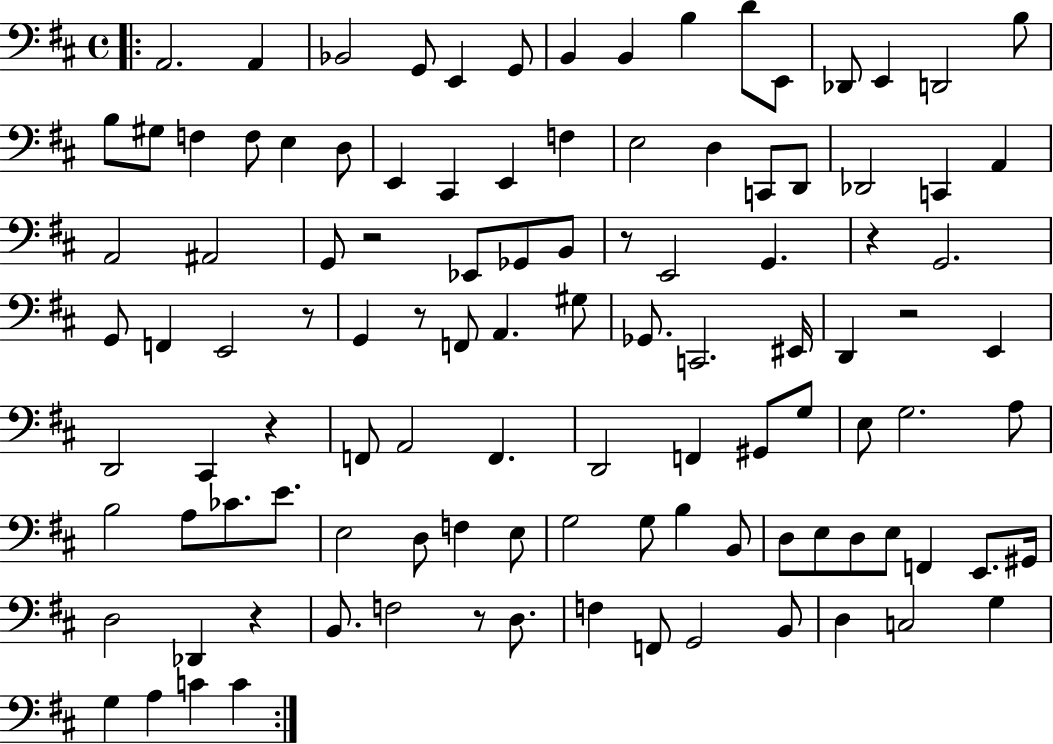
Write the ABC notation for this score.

X:1
T:
M:C
L:1/8
K:D clef=bass
|: A,,6 A,,2 | _B,,4 G,, E,,2 G,, | B,,2 B,,2 B,2 D E,, | _D,, E,,2 =D,,4 B, |
B, ^G, =F,2 =F, E,2 D, | E,,2 C,,2 E,,2 =F,2 | E,4 D,2 =C,, D,, | _D,,4 =C,,2 A,,2 |
A,,4 ^A,,4 | G,, z4 _E,, _G,, B,, | z E,,4 G,,3 | z2 G,,6 |
G,, =F,,2 E,,4 z | G,,2 z =F,, A,,3 ^G, | _G,,3/2 =C,,6 ^E,,/2 | D,,2 z4 E,,2 |
D,,4 C,,2 z2 | =F,, A,,4 =F,,3 | D,,4 =F,,2 ^G,, =G, | E, G,6 A, |
B,4 A, _C3/2 E3/2 | E,4 D, =F,2 E, | G,4 G, B,2 B,, | D, E, D, E, =F,,2 E,,3/2 ^G,,/2 |
D,4 _D,,2 z2 | B,,3/2 =F,4 z D,3/2 | =F,2 =F,, G,,4 B,, | D,2 =C,4 G,2 |
G,2 A,2 =C2 =C2 :|